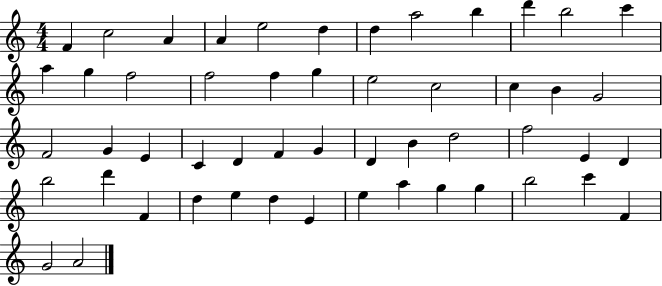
X:1
T:
M:4/4
L:1/8
K:C
F2 c4 A2 | A2 e4 d2 | d2 a4 b2 | d'2 b4 c'2 |
a2 g2 f4 | f4 f2 g2 | e4 c4 | c2 B2 G4 |
F4 G2 E2 | C2 D2 F2 G2 | D2 B2 d4 | f4 E2 D2 |
b4 d'2 F2 | d2 e2 d2 E2 | e2 a2 g2 g2 | b4 c'2 F2 |
G4 A4 |]